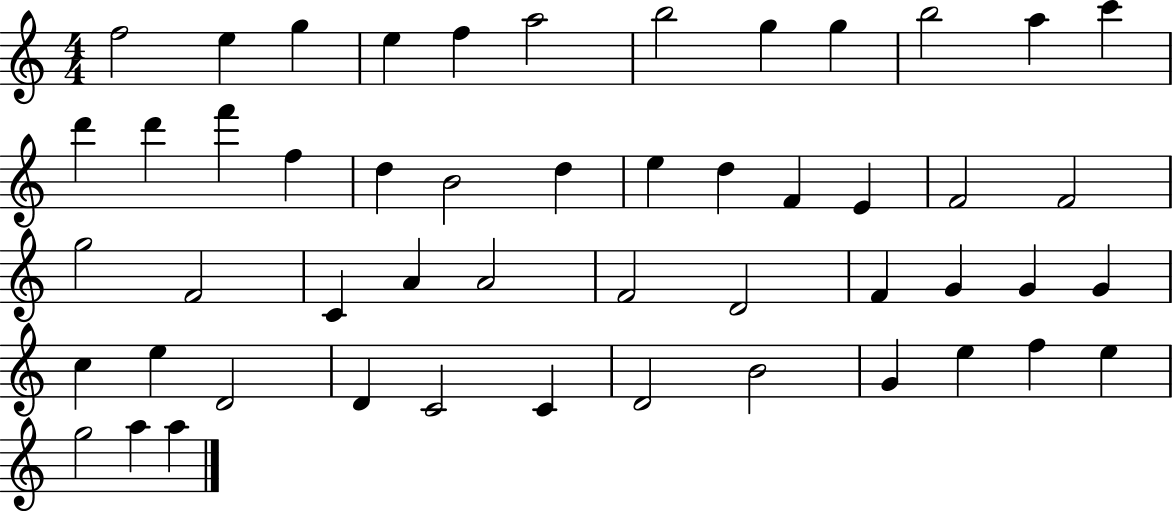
X:1
T:
M:4/4
L:1/8
K:C
f4 e2 g2 | e2 f2 a4 | b4 g2 g2 | b4 a2 c'2 |
d'2 d'2 f'2 f2 | d2 B4 d2 | e2 d2 F2 E2 | F4 F4 |
g4 F4 | C2 A2 A4 | F4 D4 | F2 G2 G2 G2 |
c2 e2 D4 | D2 C4 C2 | D4 B4 | G2 e2 f2 e2 |
g4 a2 a2 |]